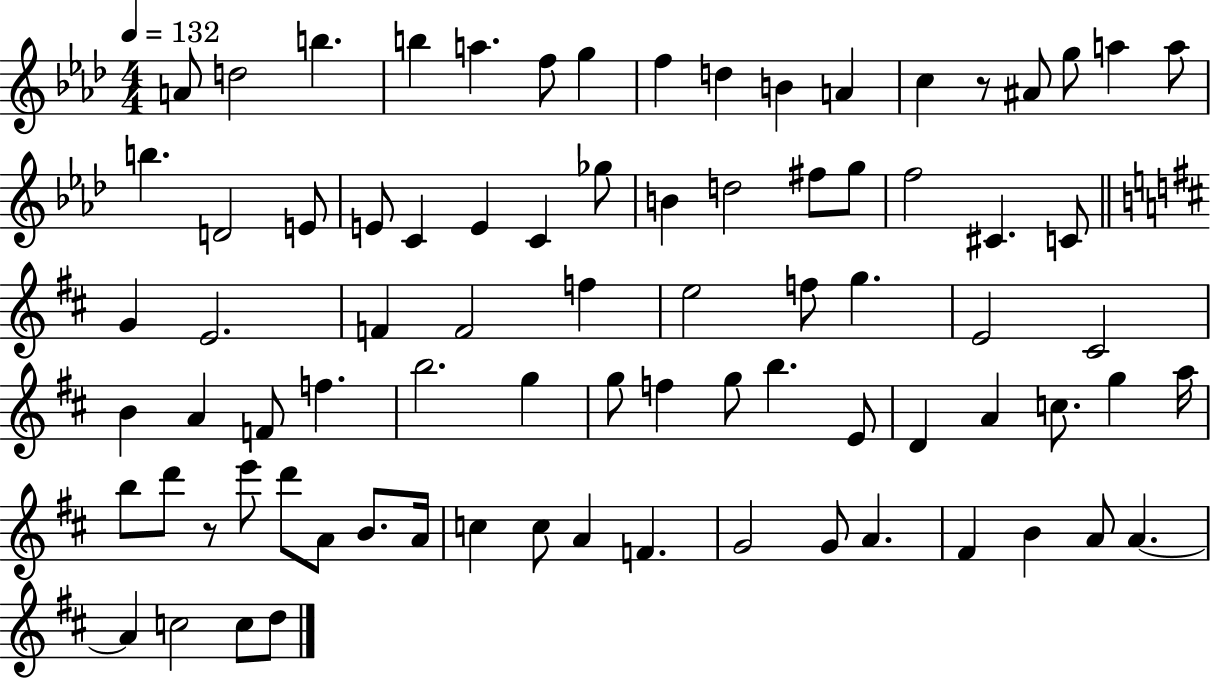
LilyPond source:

{
  \clef treble
  \numericTimeSignature
  \time 4/4
  \key aes \major
  \tempo 4 = 132
  a'8 d''2 b''4. | b''4 a''4. f''8 g''4 | f''4 d''4 b'4 a'4 | c''4 r8 ais'8 g''8 a''4 a''8 | \break b''4. d'2 e'8 | e'8 c'4 e'4 c'4 ges''8 | b'4 d''2 fis''8 g''8 | f''2 cis'4. c'8 | \break \bar "||" \break \key d \major g'4 e'2. | f'4 f'2 f''4 | e''2 f''8 g''4. | e'2 cis'2 | \break b'4 a'4 f'8 f''4. | b''2. g''4 | g''8 f''4 g''8 b''4. e'8 | d'4 a'4 c''8. g''4 a''16 | \break b''8 d'''8 r8 e'''8 d'''8 a'8 b'8. a'16 | c''4 c''8 a'4 f'4. | g'2 g'8 a'4. | fis'4 b'4 a'8 a'4.~ | \break a'4 c''2 c''8 d''8 | \bar "|."
}